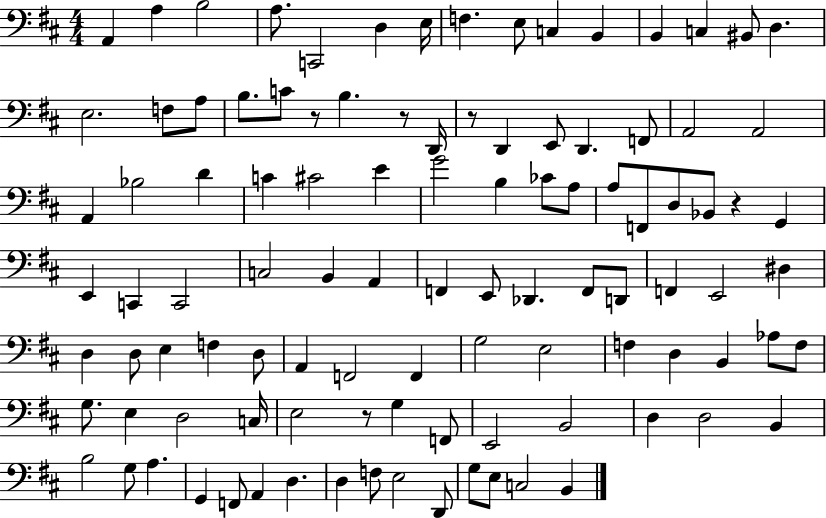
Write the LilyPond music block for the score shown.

{
  \clef bass
  \numericTimeSignature
  \time 4/4
  \key d \major
  a,4 a4 b2 | a8. c,2 d4 e16 | f4. e8 c4 b,4 | b,4 c4 bis,8 d4. | \break e2. f8 a8 | b8. c'8 r8 b4. r8 d,16 | r8 d,4 e,8 d,4. f,8 | a,2 a,2 | \break a,4 bes2 d'4 | c'4 cis'2 e'4 | g'2 b4 ces'8 a8 | a8 f,8 d8 bes,8 r4 g,4 | \break e,4 c,4 c,2 | c2 b,4 a,4 | f,4 e,8 des,4. f,8 d,8 | f,4 e,2 dis4 | \break d4 d8 e4 f4 d8 | a,4 f,2 f,4 | g2 e2 | f4 d4 b,4 aes8 f8 | \break g8. e4 d2 c16 | e2 r8 g4 f,8 | e,2 b,2 | d4 d2 b,4 | \break b2 g8 a4. | g,4 f,8 a,4 d4. | d4 f8 e2 d,8 | g8 e8 c2 b,4 | \break \bar "|."
}